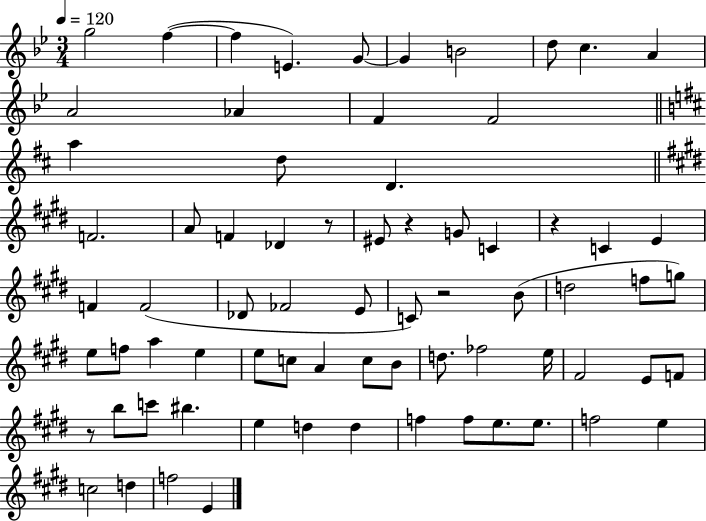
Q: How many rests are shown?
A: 5